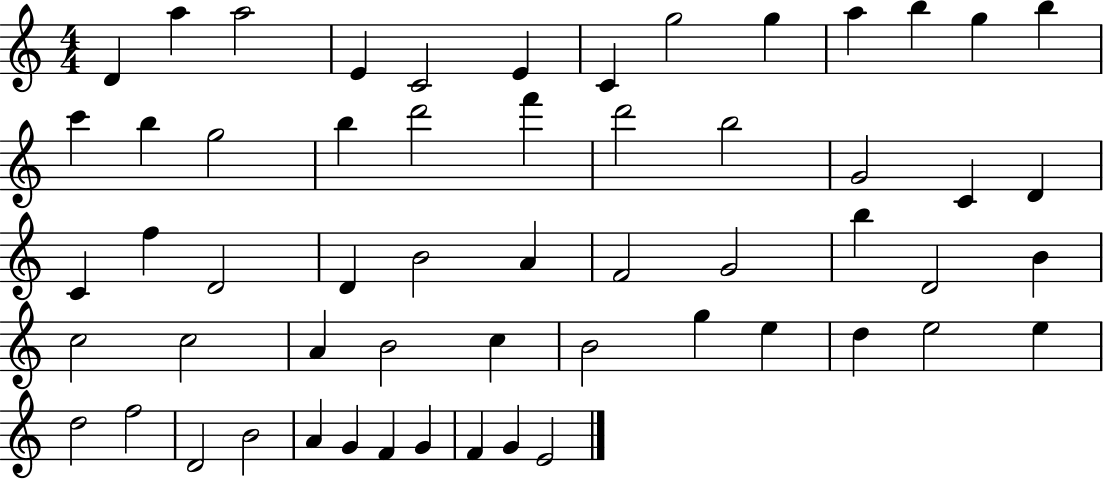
{
  \clef treble
  \numericTimeSignature
  \time 4/4
  \key c \major
  d'4 a''4 a''2 | e'4 c'2 e'4 | c'4 g''2 g''4 | a''4 b''4 g''4 b''4 | \break c'''4 b''4 g''2 | b''4 d'''2 f'''4 | d'''2 b''2 | g'2 c'4 d'4 | \break c'4 f''4 d'2 | d'4 b'2 a'4 | f'2 g'2 | b''4 d'2 b'4 | \break c''2 c''2 | a'4 b'2 c''4 | b'2 g''4 e''4 | d''4 e''2 e''4 | \break d''2 f''2 | d'2 b'2 | a'4 g'4 f'4 g'4 | f'4 g'4 e'2 | \break \bar "|."
}